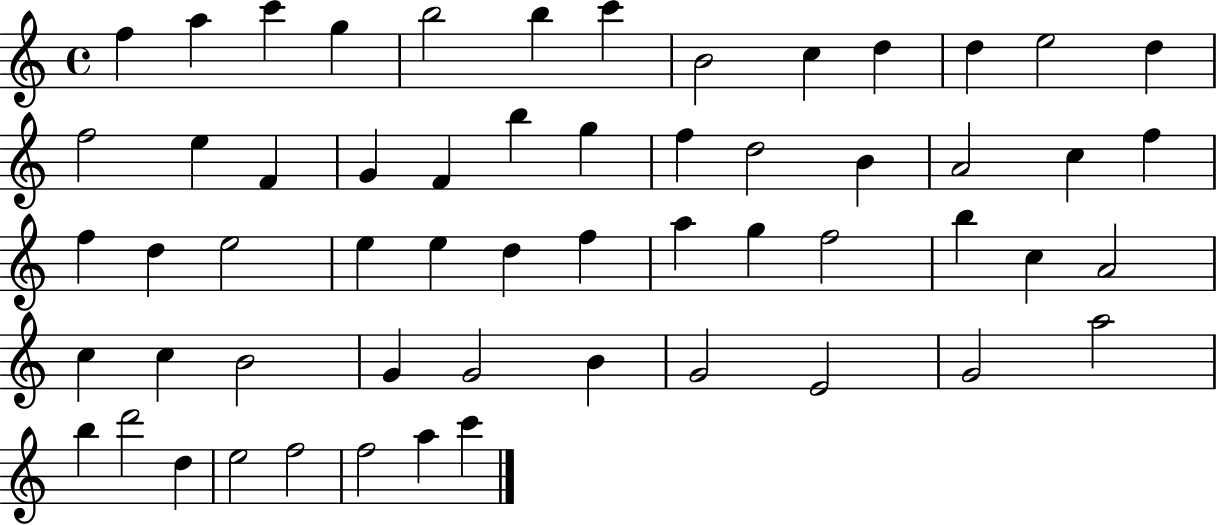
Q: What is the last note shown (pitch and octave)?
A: C6